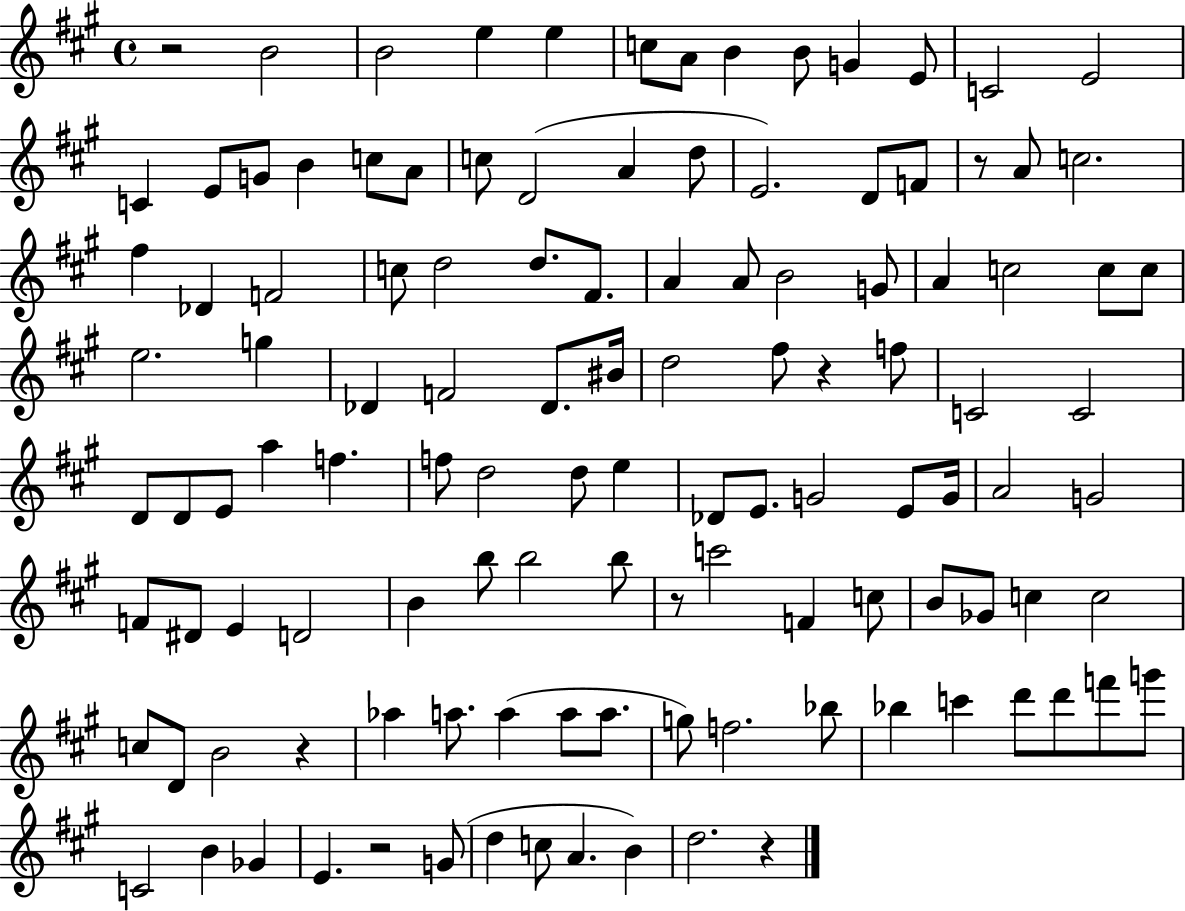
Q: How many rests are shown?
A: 7